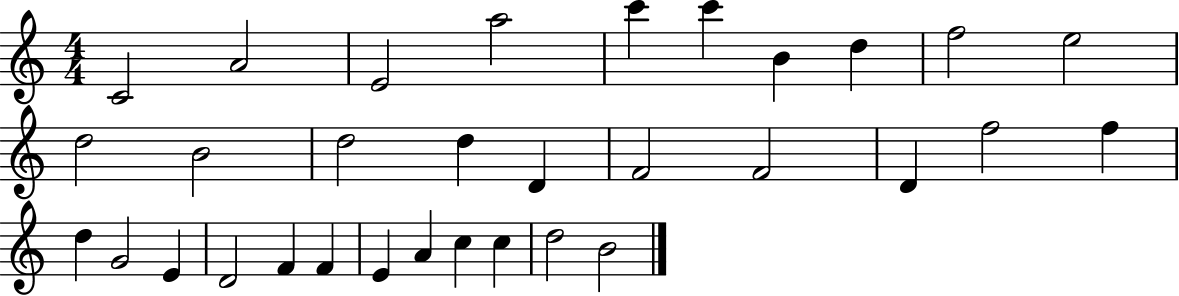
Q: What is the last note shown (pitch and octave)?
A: B4